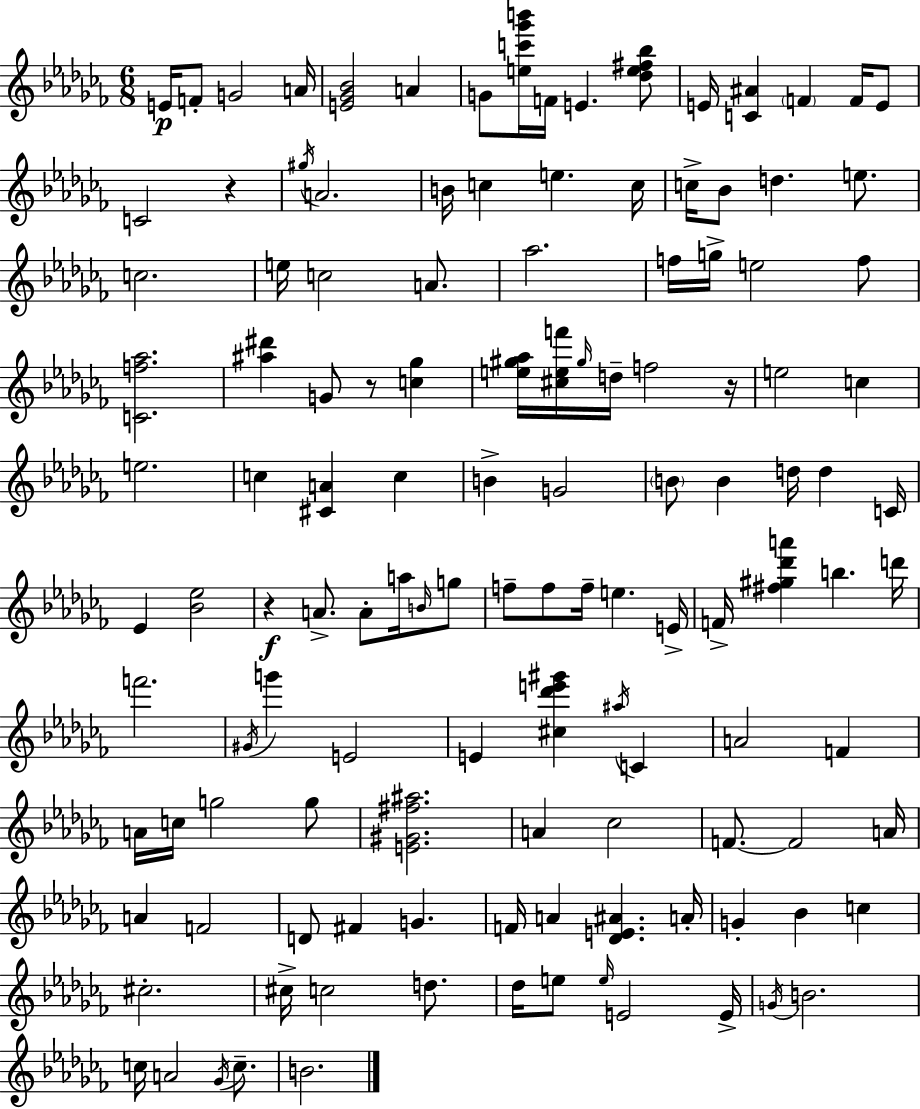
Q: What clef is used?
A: treble